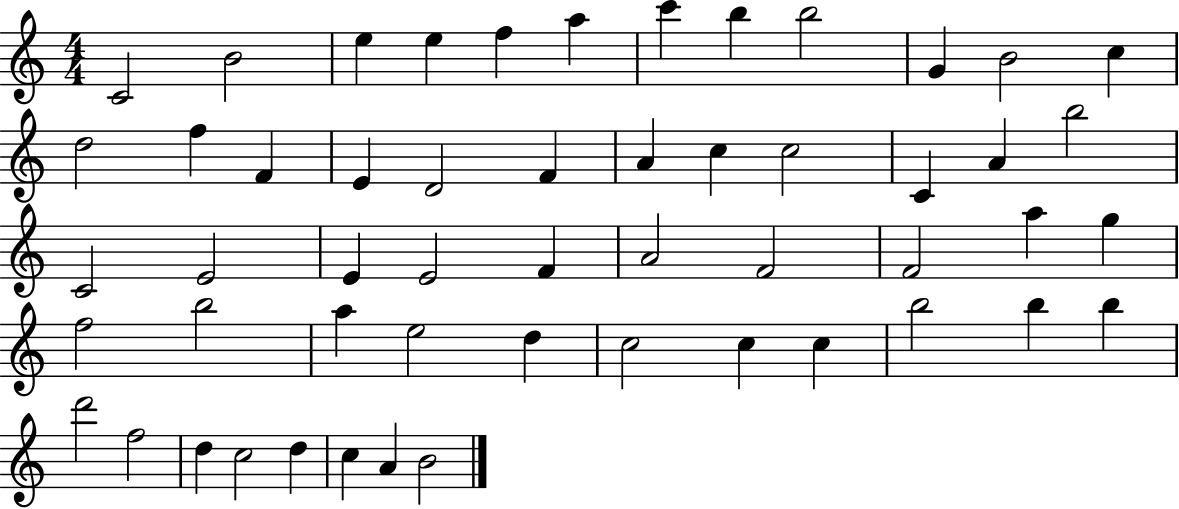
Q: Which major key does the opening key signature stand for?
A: C major